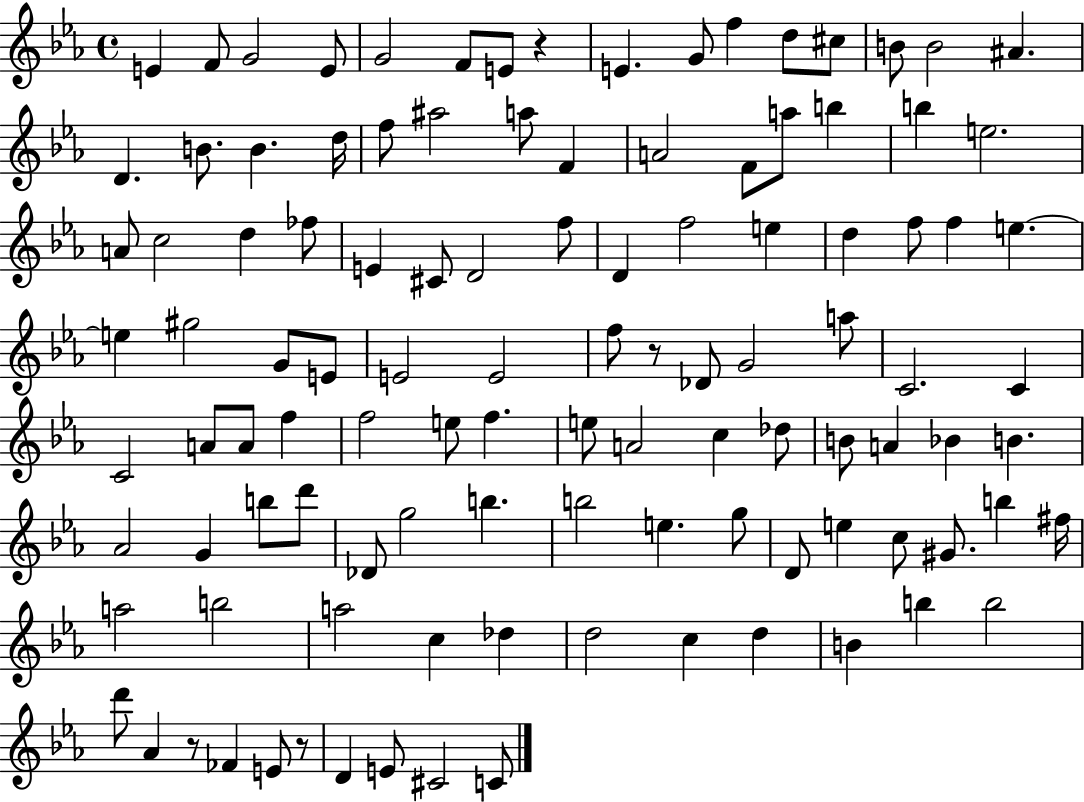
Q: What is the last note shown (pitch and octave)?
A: C4